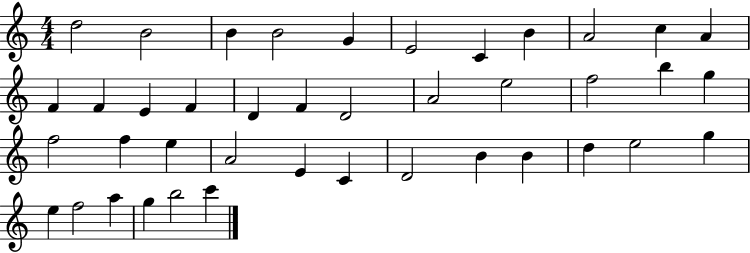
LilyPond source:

{
  \clef treble
  \numericTimeSignature
  \time 4/4
  \key c \major
  d''2 b'2 | b'4 b'2 g'4 | e'2 c'4 b'4 | a'2 c''4 a'4 | \break f'4 f'4 e'4 f'4 | d'4 f'4 d'2 | a'2 e''2 | f''2 b''4 g''4 | \break f''2 f''4 e''4 | a'2 e'4 c'4 | d'2 b'4 b'4 | d''4 e''2 g''4 | \break e''4 f''2 a''4 | g''4 b''2 c'''4 | \bar "|."
}